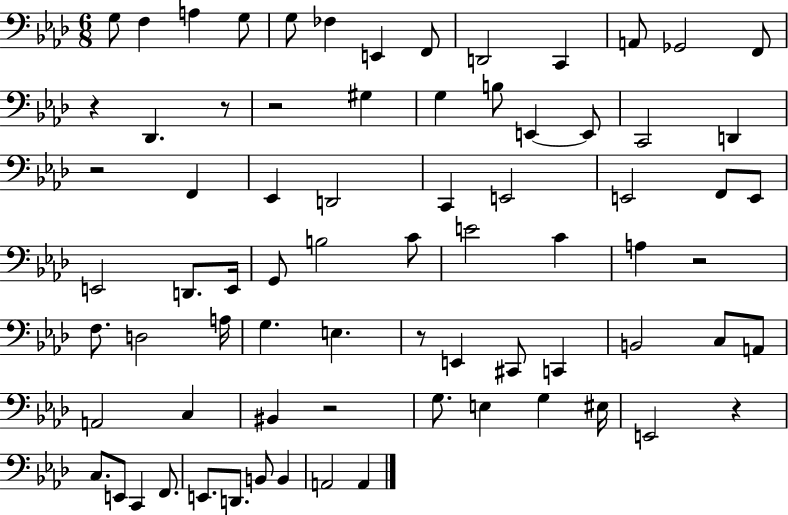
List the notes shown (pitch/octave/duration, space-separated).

G3/e F3/q A3/q G3/e G3/e Fb3/q E2/q F2/e D2/h C2/q A2/e Gb2/h F2/e R/q Db2/q. R/e R/h G#3/q G3/q B3/e E2/q E2/e C2/h D2/q R/h F2/q Eb2/q D2/h C2/q E2/h E2/h F2/e E2/e E2/h D2/e. E2/s G2/e B3/h C4/e E4/h C4/q A3/q R/h F3/e. D3/h A3/s G3/q. E3/q. R/e E2/q C#2/e C2/q B2/h C3/e A2/e A2/h C3/q B#2/q R/h G3/e. E3/q G3/q E#3/s E2/h R/q C3/e. E2/e C2/q F2/e. E2/e. D2/e. B2/e B2/q A2/h A2/q